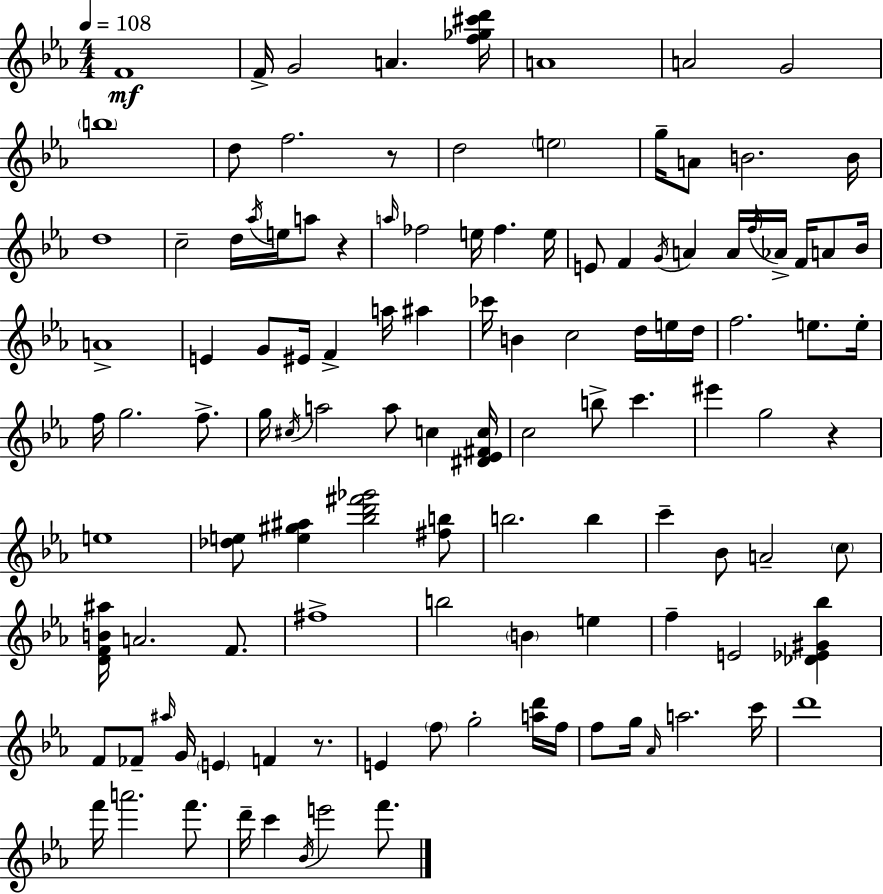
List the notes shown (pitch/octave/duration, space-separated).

F4/w F4/s G4/h A4/q. [F5,Gb5,C#6,D6]/s A4/w A4/h G4/h B5/w D5/e F5/h. R/e D5/h E5/h G5/s A4/e B4/h. B4/s D5/w C5/h D5/s {Ab5/s} E5/s A5/e R/q {A5/s} Fb5/h E5/s Fb5/q. E5/s E4/e F4/q {G4/s} A4/q A4/s {F5/s} Ab4/s F4/s A4/e Bb4/s A4/w E4/q G4/e E#4/s F4/q A5/s A#5/q Cb6/s B4/q C5/h D5/s E5/s D5/s F5/h. E5/e. E5/s F5/s G5/h. F5/e. G5/s {C#5/s} A5/h A5/e C5/q [D#4,Eb4,F#4,C5]/s C5/h B5/e C6/q. E#6/q G5/h R/q E5/w [Db5,E5]/e [E5,G#5,A#5]/q [Bb5,D6,F#6,Gb6]/h [F#5,B5]/e B5/h. B5/q C6/q Bb4/e A4/h C5/e [D4,F4,B4,A#5]/s A4/h. F4/e. F#5/w B5/h B4/q E5/q F5/q E4/h [Db4,Eb4,G#4,Bb5]/q F4/e Fb4/e {A#5/s} G4/s E4/q F4/q R/e. E4/q F5/e G5/h [A5,D6]/s F5/s F5/e G5/s {Ab4/s} A5/h. C6/s D6/w F6/s A6/h. F6/e. D6/s C6/q {Bb4/s} E6/h F6/e.